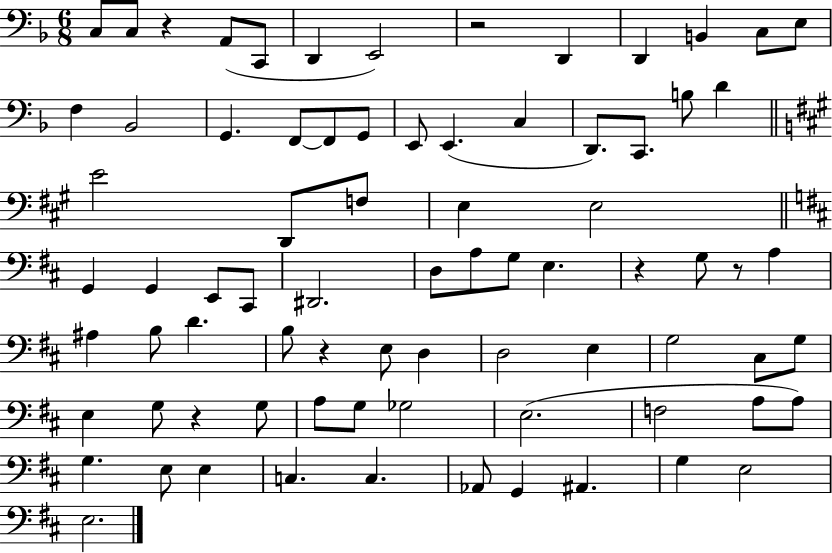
C3/e C3/e R/q A2/e C2/e D2/q E2/h R/h D2/q D2/q B2/q C3/e E3/e F3/q Bb2/h G2/q. F2/e F2/e G2/e E2/e E2/q. C3/q D2/e. C2/e. B3/e D4/q E4/h D2/e F3/e E3/q E3/h G2/q G2/q E2/e C#2/e D#2/h. D3/e A3/e G3/e E3/q. R/q G3/e R/e A3/q A#3/q B3/e D4/q. B3/e R/q E3/e D3/q D3/h E3/q G3/h C#3/e G3/e E3/q G3/e R/q G3/e A3/e G3/e Gb3/h E3/h. F3/h A3/e A3/e G3/q. E3/e E3/q C3/q. C3/q. Ab2/e G2/q A#2/q. G3/q E3/h E3/h.